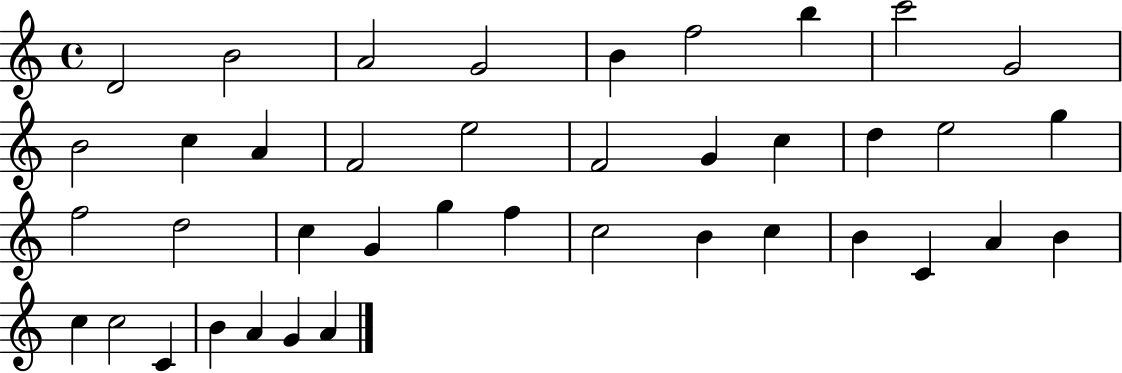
{
  \clef treble
  \time 4/4
  \defaultTimeSignature
  \key c \major
  d'2 b'2 | a'2 g'2 | b'4 f''2 b''4 | c'''2 g'2 | \break b'2 c''4 a'4 | f'2 e''2 | f'2 g'4 c''4 | d''4 e''2 g''4 | \break f''2 d''2 | c''4 g'4 g''4 f''4 | c''2 b'4 c''4 | b'4 c'4 a'4 b'4 | \break c''4 c''2 c'4 | b'4 a'4 g'4 a'4 | \bar "|."
}